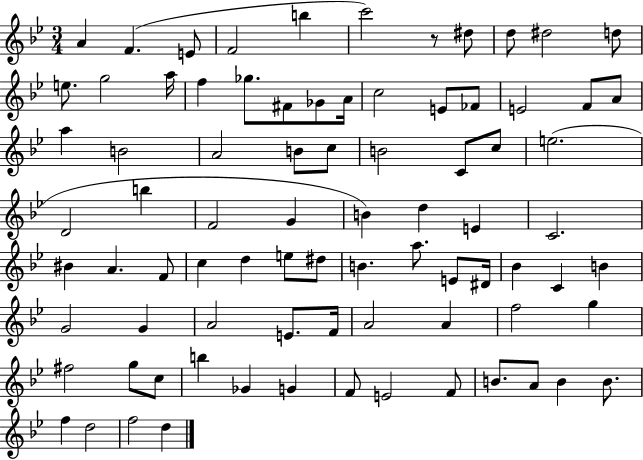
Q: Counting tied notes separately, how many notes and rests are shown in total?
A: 82